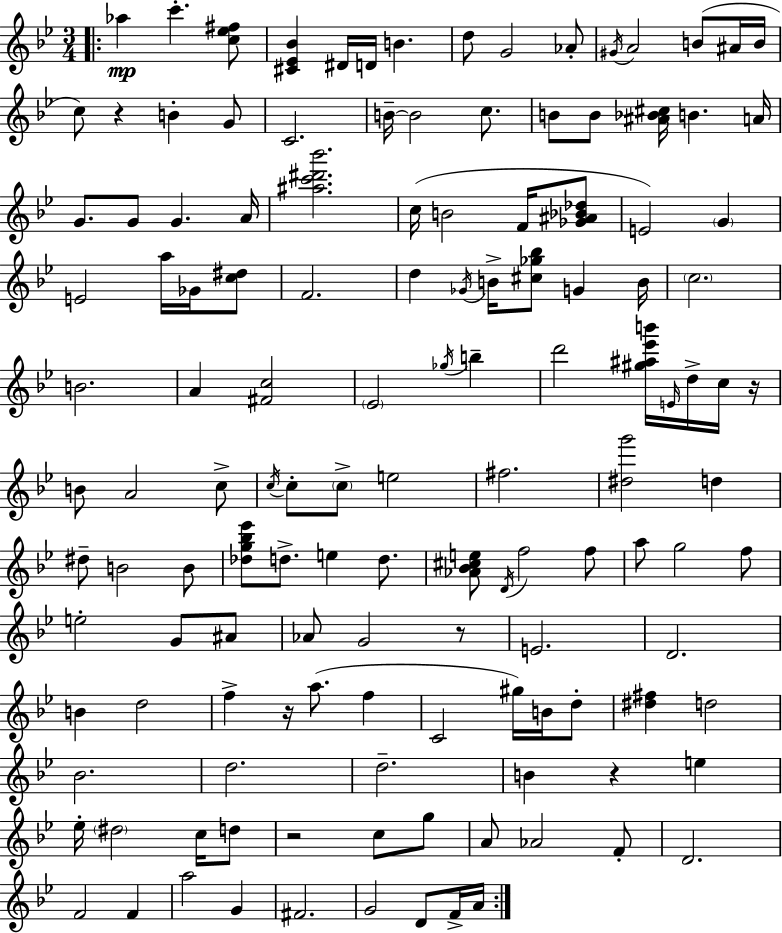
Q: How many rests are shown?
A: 6